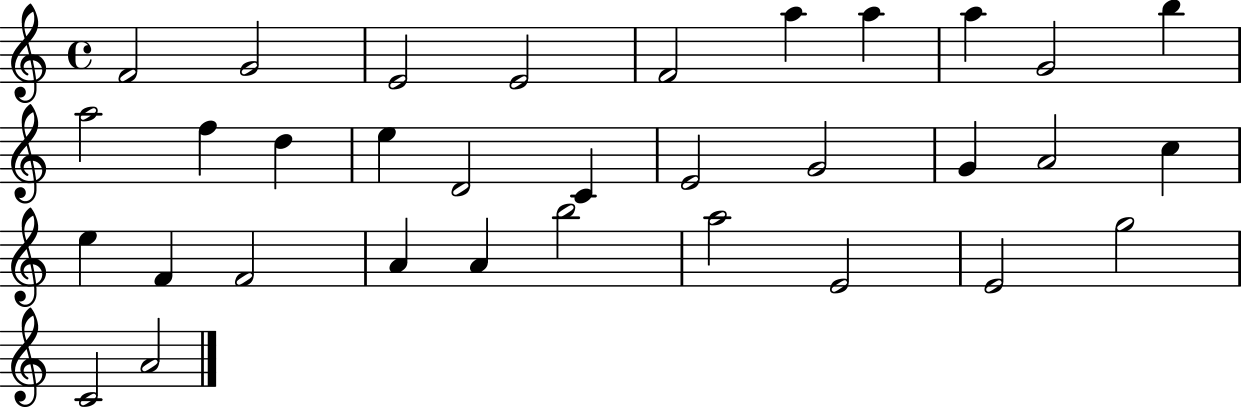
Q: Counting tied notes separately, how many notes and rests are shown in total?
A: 33